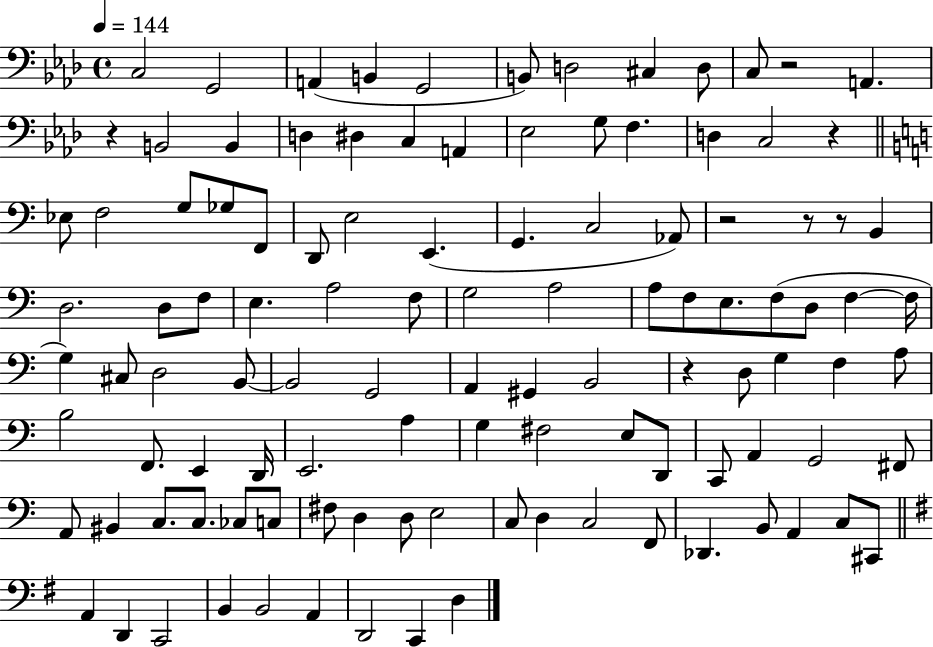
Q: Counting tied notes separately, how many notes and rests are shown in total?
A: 111